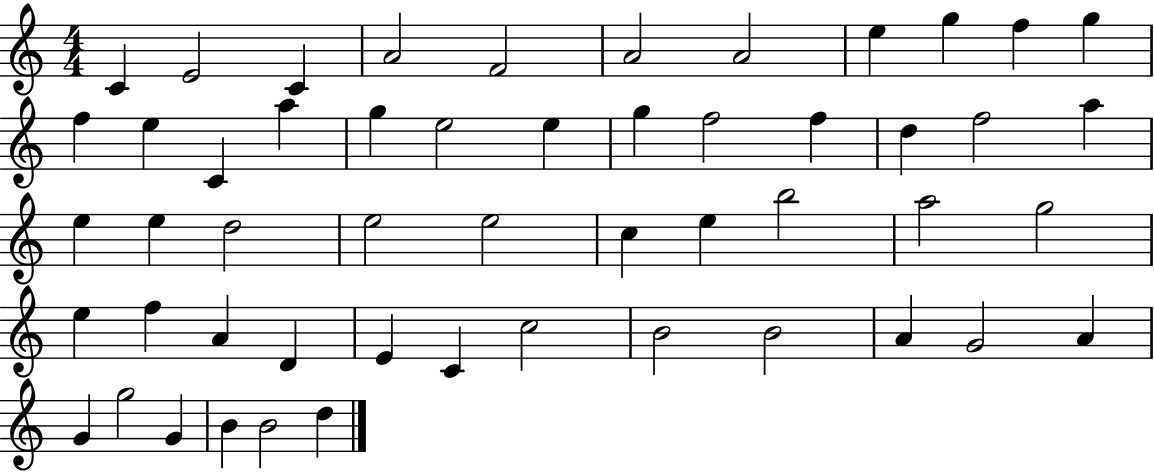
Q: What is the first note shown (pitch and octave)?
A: C4